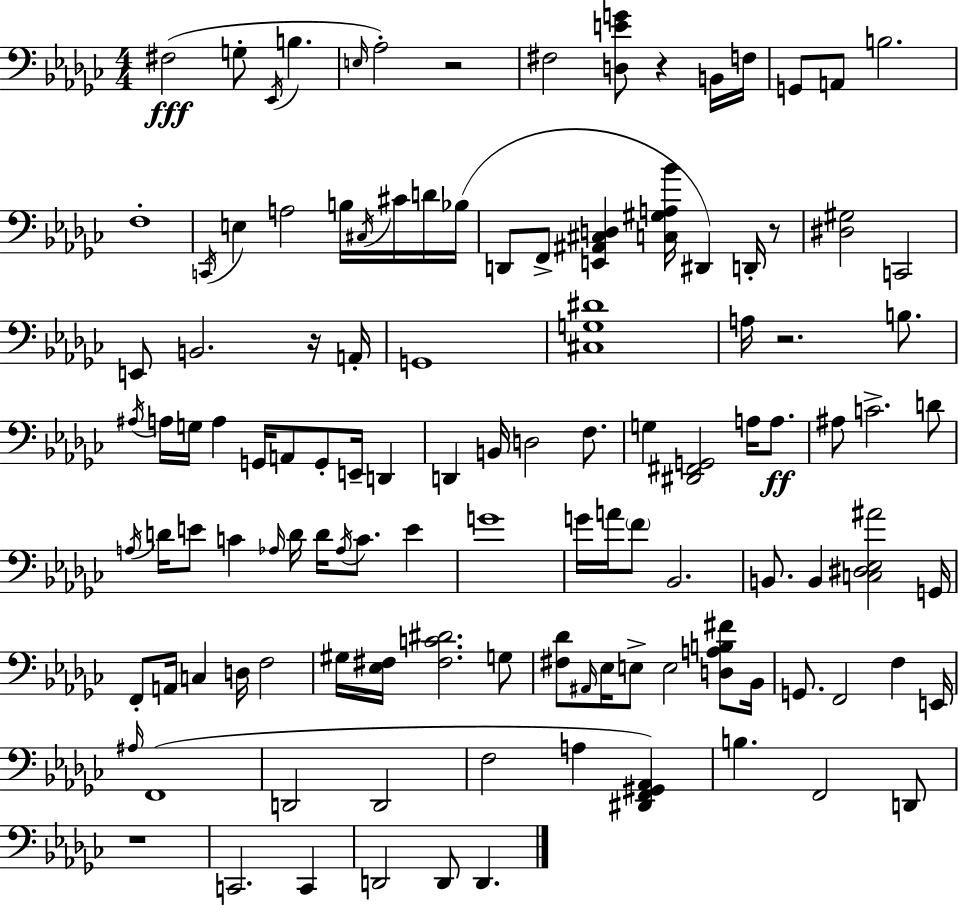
{
  \clef bass
  \numericTimeSignature
  \time 4/4
  \key ees \minor
  fis2(\fff g8-. \acciaccatura { ees,16 } b4. | \grace { e16 } aes2-.) r2 | fis2 <d e' g'>8 r4 b,16 f16 | g,8 a,8 b2. | \break f1-. | \acciaccatura { c,16 } e4 a2 b16 \acciaccatura { cis16 } cis'16 d'16 bes16( | d,8 f,8-> <e, ais, cis d>4 <c gis a bes'>16 dis,4) d,16-. r8 | <dis gis>2 c,2 | \break e,8 b,2. r16 a,16-. | g,1 | <cis g dis'>1 | a16 r2. b8. | \break \acciaccatura { ais16 } a16 g16 a4 g,16 a,8 g,8-. e,16-- d,4 | d,4 b,16 d2 f8. | g4 <dis, fis, g,>2 a16 a8.\ff | ais8 c'2.-> d'8 | \break \acciaccatura { a16 } d'16 e'8 c'4 \grace { aes16 } d'16 d'16 \acciaccatura { aes16 } c'8. e'4 | g'1 | g'16 a'16 \parenthesize f'8 bes,2. | b,8. b,4 <c dis ees ais'>2 g,16 | \break f,8-. a,16 c4 d16 f2 | gis16 <ees fis>16 <fis c' dis'>2. g8 | <fis des'>8 \grace { ais,16 } ees16 e8-> e2 <d a b fis'>8 bes,16 | g,8. f,2 f4 e,16 | \break \grace { ais16 } f,1( | d,2 d,2 | f2 a4 <dis, f, gis, aes,>4) | b4. f,2 d,8 | \break r1 | c,2. c,4 | d,2 d,8 d,4. | \bar "|."
}